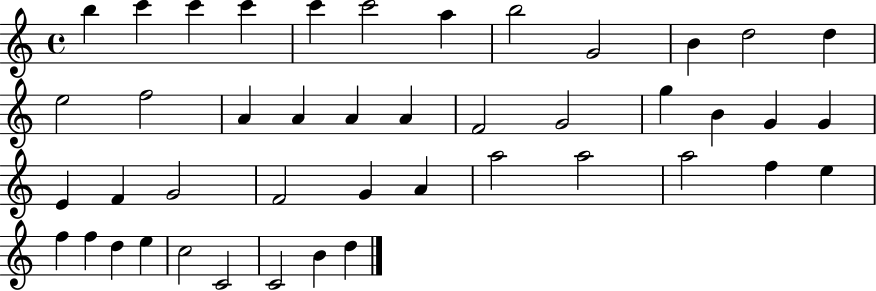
B5/q C6/q C6/q C6/q C6/q C6/h A5/q B5/h G4/h B4/q D5/h D5/q E5/h F5/h A4/q A4/q A4/q A4/q F4/h G4/h G5/q B4/q G4/q G4/q E4/q F4/q G4/h F4/h G4/q A4/q A5/h A5/h A5/h F5/q E5/q F5/q F5/q D5/q E5/q C5/h C4/h C4/h B4/q D5/q